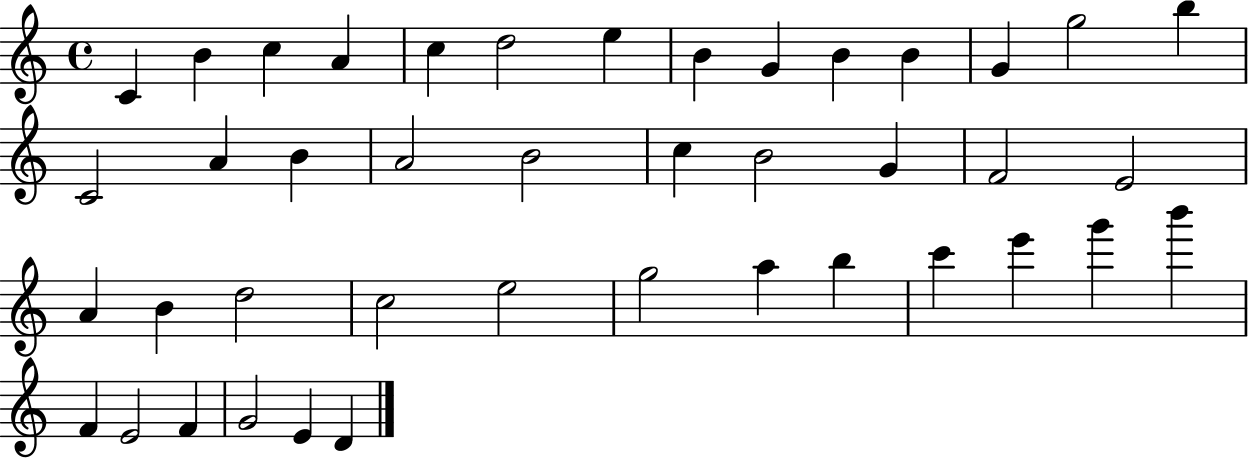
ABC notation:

X:1
T:
M:C
L:1/8
K:C
C2 B2 c2 A2 | c2 d4 e2 | B2 G2 B2 B2 | G2 g4 b2 |
C4 A2 B2 | A4 B4 | c2 B4 G2 | F4 E4 |
A2 B2 d4 | c4 e4 | g4 a2 b2 | c'2 e'2 g'2 b'2 |
F2 E4 F2 | G4 E2 D2 |]